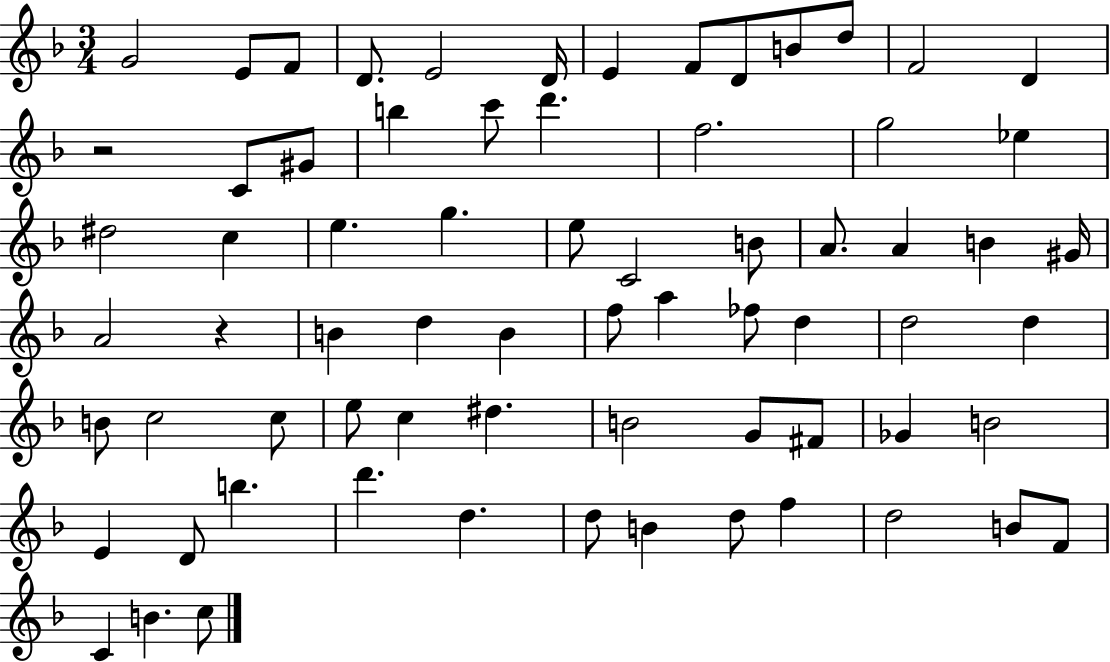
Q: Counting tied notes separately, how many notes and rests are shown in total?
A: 70